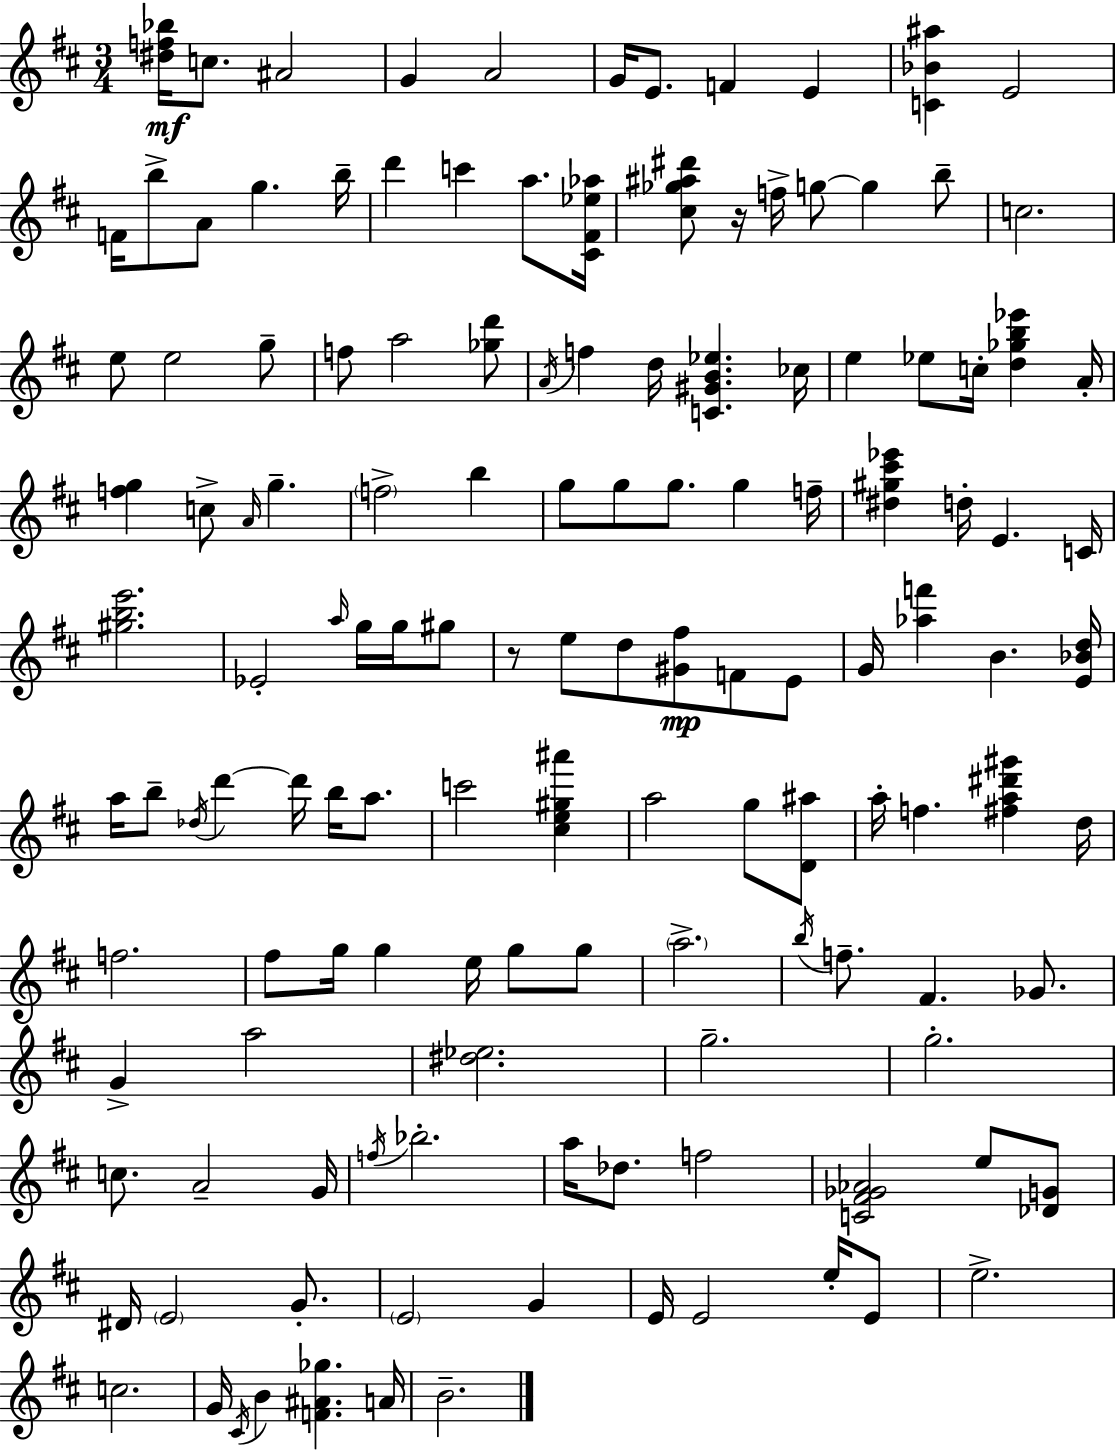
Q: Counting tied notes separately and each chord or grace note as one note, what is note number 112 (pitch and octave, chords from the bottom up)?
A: Db5